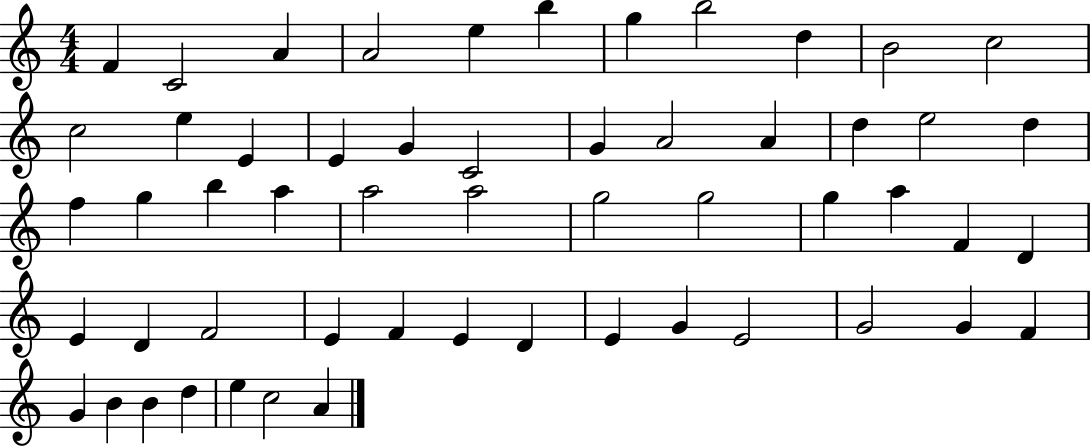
F4/q C4/h A4/q A4/h E5/q B5/q G5/q B5/h D5/q B4/h C5/h C5/h E5/q E4/q E4/q G4/q C4/h G4/q A4/h A4/q D5/q E5/h D5/q F5/q G5/q B5/q A5/q A5/h A5/h G5/h G5/h G5/q A5/q F4/q D4/q E4/q D4/q F4/h E4/q F4/q E4/q D4/q E4/q G4/q E4/h G4/h G4/q F4/q G4/q B4/q B4/q D5/q E5/q C5/h A4/q